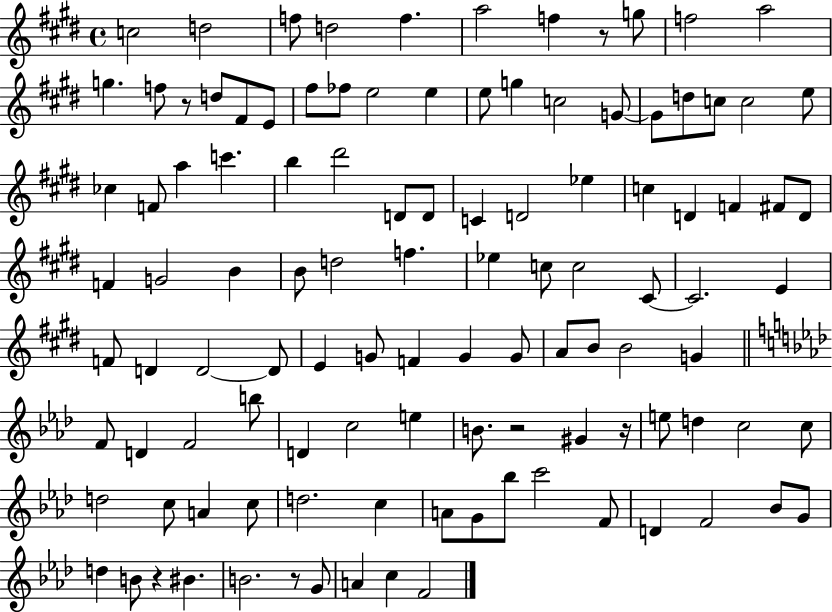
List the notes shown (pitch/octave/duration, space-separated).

C5/h D5/h F5/e D5/h F5/q. A5/h F5/q R/e G5/e F5/h A5/h G5/q. F5/e R/e D5/e F#4/e E4/e F#5/e Fb5/e E5/h E5/q E5/e G5/q C5/h G4/e G4/e D5/e C5/e C5/h E5/e Cb5/q F4/e A5/q C6/q. B5/q D#6/h D4/e D4/e C4/q D4/h Eb5/q C5/q D4/q F4/q F#4/e D4/e F4/q G4/h B4/q B4/e D5/h F5/q. Eb5/q C5/e C5/h C#4/e C#4/h. E4/q F4/e D4/q D4/h D4/e E4/q G4/e F4/q G4/q G4/e A4/e B4/e B4/h G4/q F4/e D4/q F4/h B5/e D4/q C5/h E5/q B4/e. R/h G#4/q R/s E5/e D5/q C5/h C5/e D5/h C5/e A4/q C5/e D5/h. C5/q A4/e G4/e Bb5/e C6/h F4/e D4/q F4/h Bb4/e G4/e D5/q B4/e R/q B#4/q. B4/h. R/e G4/e A4/q C5/q F4/h